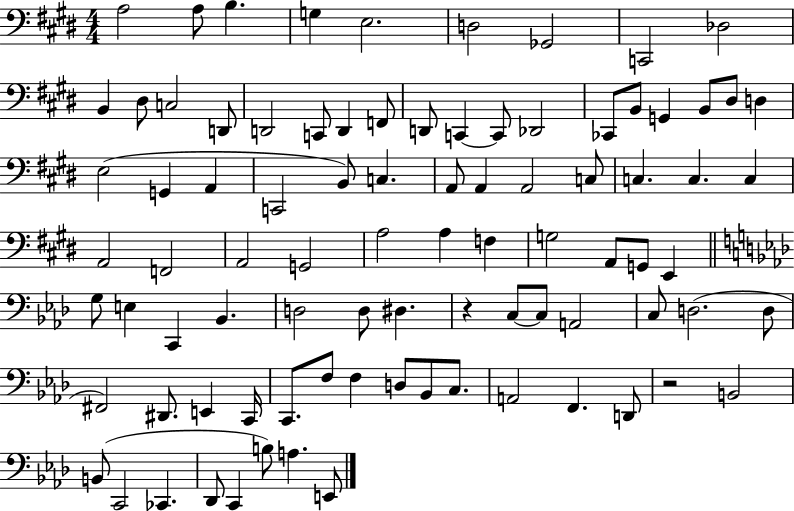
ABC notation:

X:1
T:
M:4/4
L:1/8
K:E clef=bass
A,4 A, B,3 | =G,2 E,6 | =D,4 _G,,4 | =C,,4 _D,4 |
B,,2 D, =C,4 =D,, | =D,,4 =C,, =D,,2 =F,, | =D,, =C,,2- =C,, _D,,4 | _C,, B,, =G,,2 B,, D, =D,2 |
(E,4 =G,,2 A,,2 | =C,,4 B,,) =C,3 | A,, A,,2 A,,4 =C, | =C,3 =C,3 =C,2 |
A,,4 =F,,4 | A,,4 =G,,4 | A,4 A,2 =F,2 | =G,4 A,, =G,, E,,2 ||
K:Ab clef=bass
G, =E,2 C,,2 B,,3 | =D,4 =D, ^D,3 | z2 C,- C, =A,,4 | C, (=D,6 =D, |
^F,,4) ^D,,3/2 =E,,2 C,,/2 | C,,3/2 F, F,2 =D, B,, C,3/2 | =A,,4 F,,3 =D,, | z4 =B,,4 |
(=B,, C,,4 _C,,3 | D,, C,,2 =B,) =A,3 =E,, |]